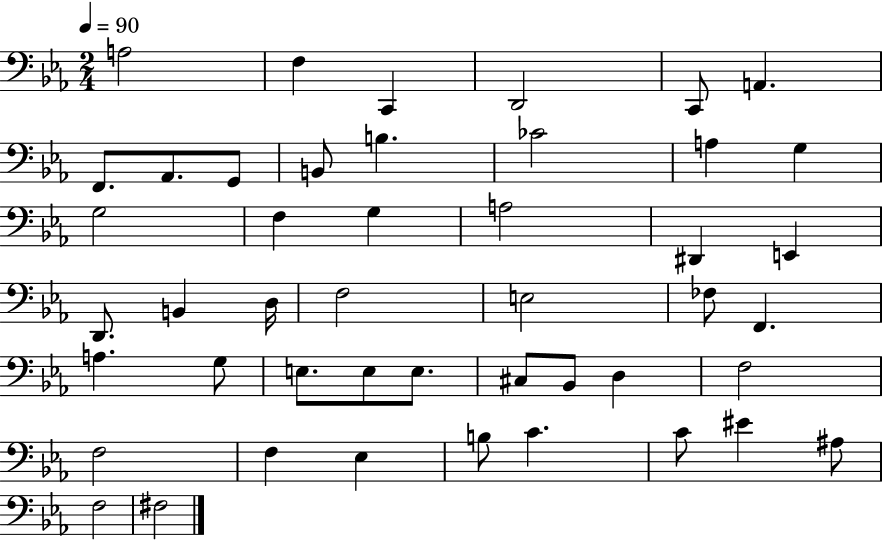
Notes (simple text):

A3/h F3/q C2/q D2/h C2/e A2/q. F2/e. Ab2/e. G2/e B2/e B3/q. Cb4/h A3/q G3/q G3/h F3/q G3/q A3/h D#2/q E2/q D2/e. B2/q D3/s F3/h E3/h Fb3/e F2/q. A3/q. G3/e E3/e. E3/e E3/e. C#3/e Bb2/e D3/q F3/h F3/h F3/q Eb3/q B3/e C4/q. C4/e E#4/q A#3/e F3/h F#3/h